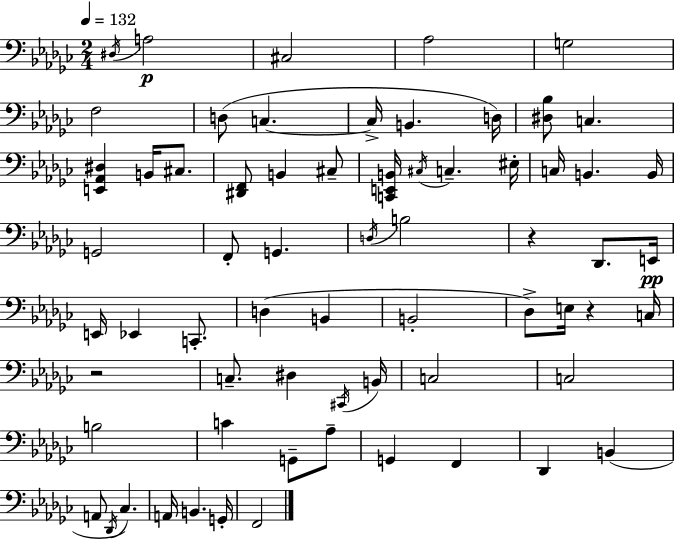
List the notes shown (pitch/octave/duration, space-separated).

{D#3/s} A3/h C#3/h Ab3/h G3/h F3/h D3/e C3/q. C3/s B2/q. D3/s [D#3,Bb3]/e C3/q. [E2,Ab2,D#3]/q B2/s C#3/e. [D#2,F2]/e B2/q C#3/e [C2,E2,B2]/s {C#3/s} C3/q. E#3/s C3/s B2/q. B2/s G2/h F2/e G2/q. {D3/s} B3/h R/q Db2/e. E2/s E2/s Eb2/q C2/e. D3/q B2/q B2/h Db3/e E3/s R/q C3/s R/h C3/e. D#3/q {C#2/s} B2/s C3/h C3/h B3/h C4/q G2/e Ab3/e G2/q F2/q Db2/q B2/q A2/e {Db2/s} Cb3/q. A2/s B2/q. G2/s F2/h